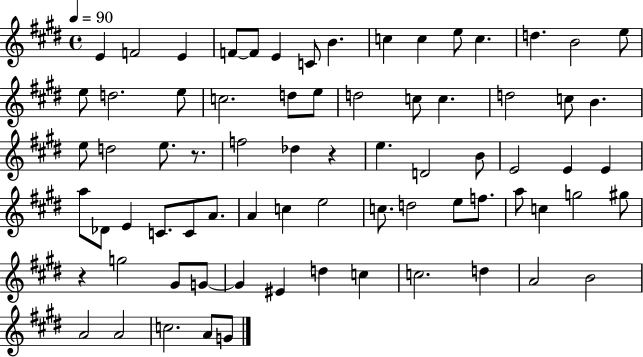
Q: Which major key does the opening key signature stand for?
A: E major